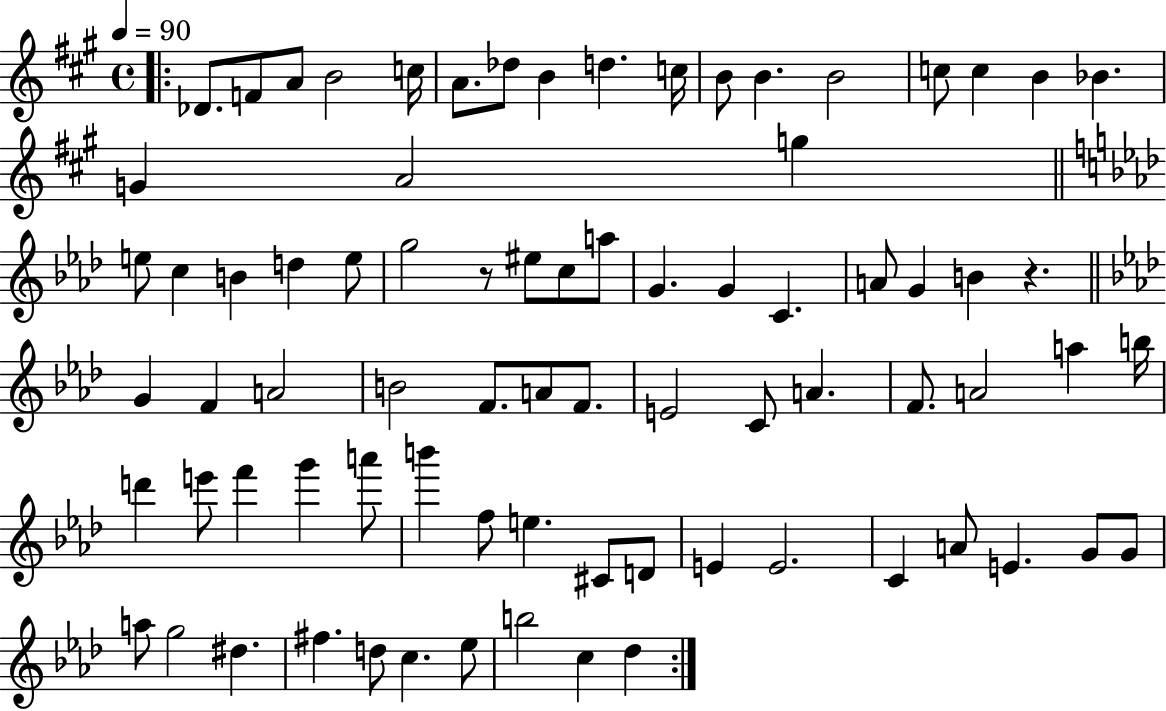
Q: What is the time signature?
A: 4/4